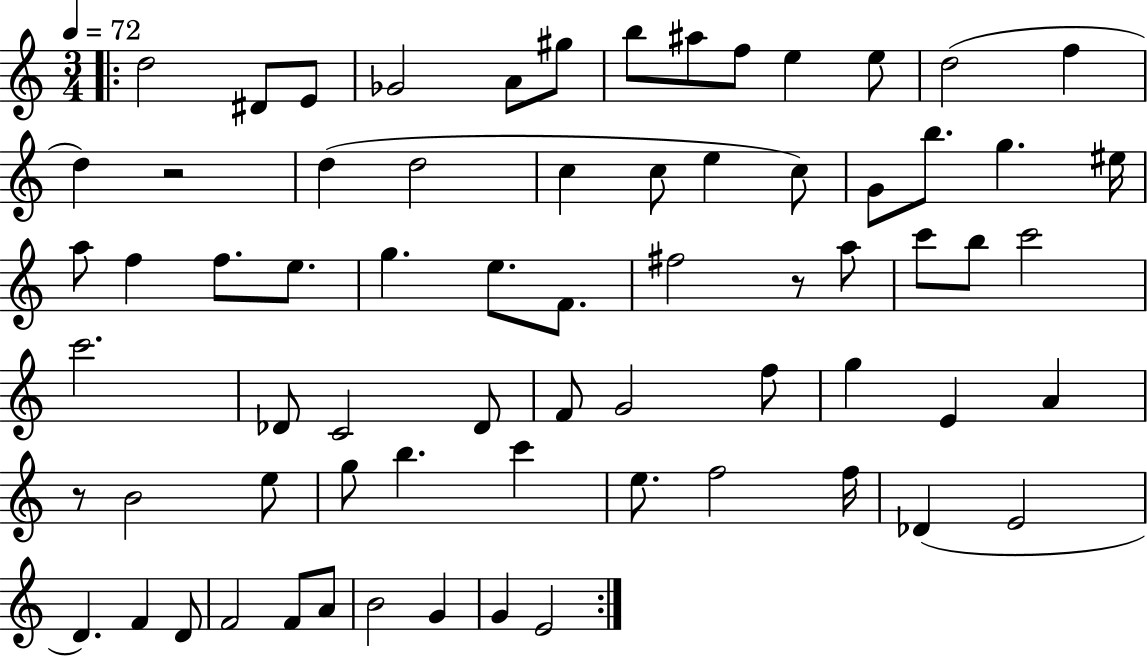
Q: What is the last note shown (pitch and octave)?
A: E4